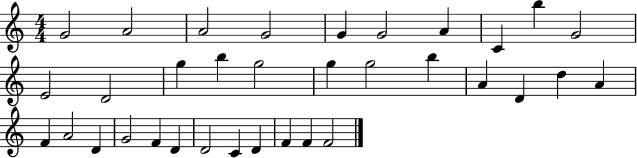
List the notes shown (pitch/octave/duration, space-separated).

G4/h A4/h A4/h G4/h G4/q G4/h A4/q C4/q B5/q G4/h E4/h D4/h G5/q B5/q G5/h G5/q G5/h B5/q A4/q D4/q D5/q A4/q F4/q A4/h D4/q G4/h F4/q D4/q D4/h C4/q D4/q F4/q F4/q F4/h